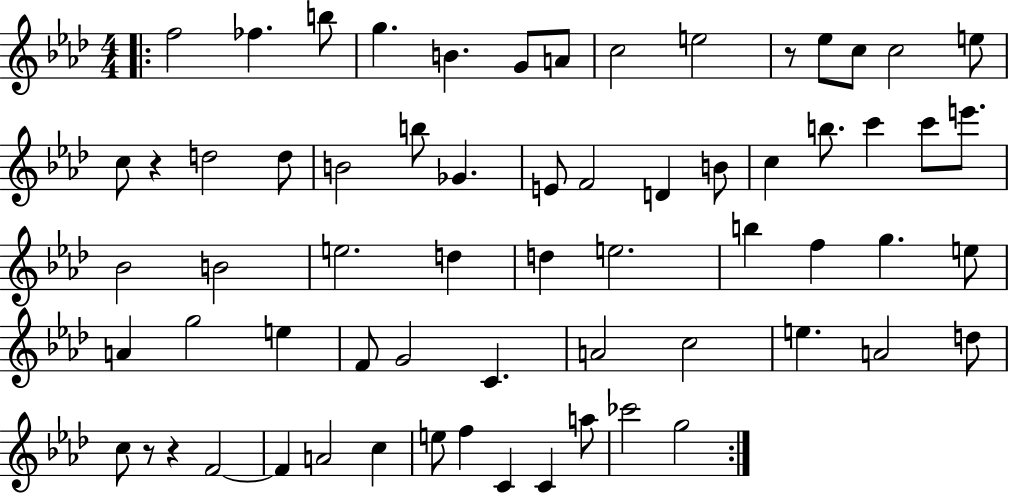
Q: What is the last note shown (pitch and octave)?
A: G5